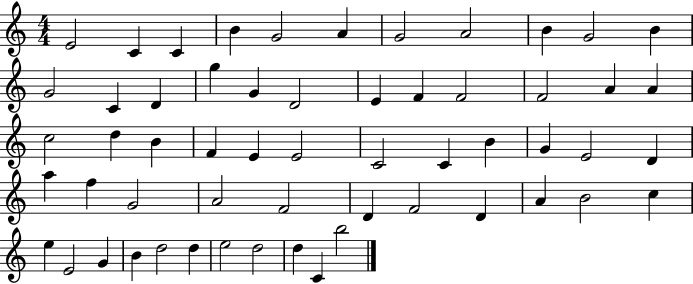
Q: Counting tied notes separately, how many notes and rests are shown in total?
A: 57